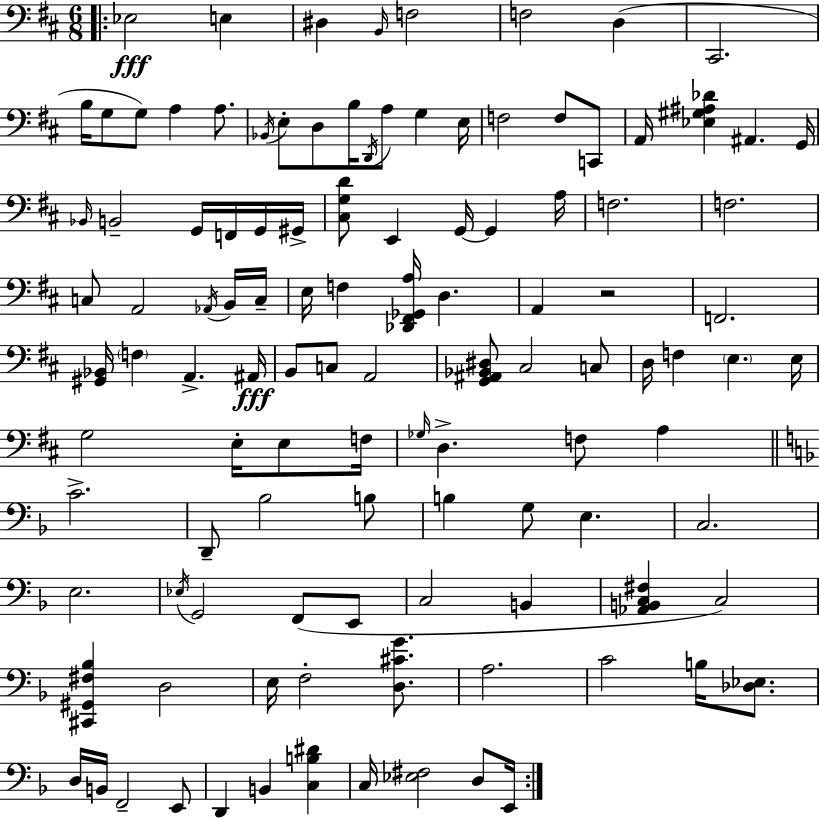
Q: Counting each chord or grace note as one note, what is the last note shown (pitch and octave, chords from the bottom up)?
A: E2